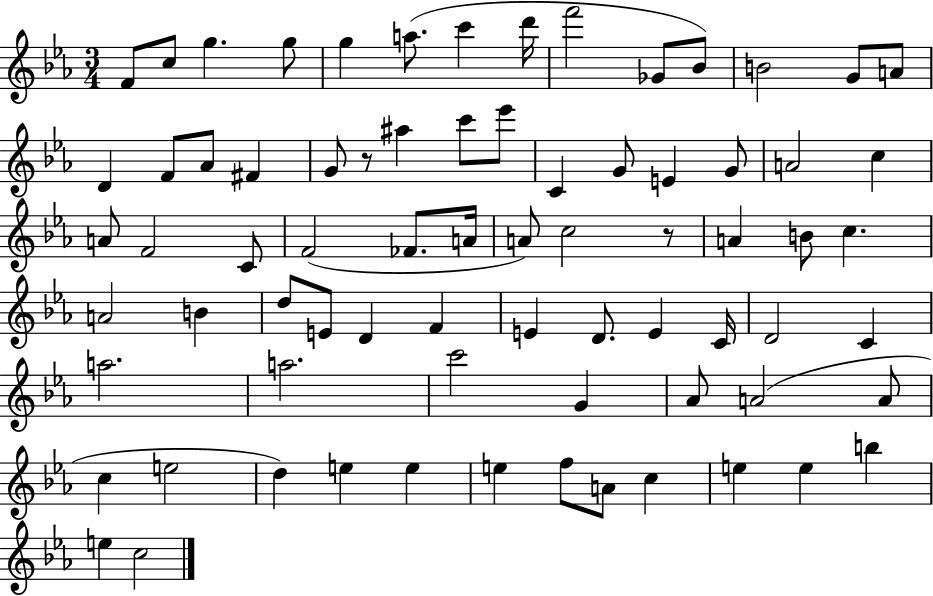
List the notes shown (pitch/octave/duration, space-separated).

F4/e C5/e G5/q. G5/e G5/q A5/e. C6/q D6/s F6/h Gb4/e Bb4/e B4/h G4/e A4/e D4/q F4/e Ab4/e F#4/q G4/e R/e A#5/q C6/e Eb6/e C4/q G4/e E4/q G4/e A4/h C5/q A4/e F4/h C4/e F4/h Fb4/e. A4/s A4/e C5/h R/e A4/q B4/e C5/q. A4/h B4/q D5/e E4/e D4/q F4/q E4/q D4/e. E4/q C4/s D4/h C4/q A5/h. A5/h. C6/h G4/q Ab4/e A4/h A4/e C5/q E5/h D5/q E5/q E5/q E5/q F5/e A4/e C5/q E5/q E5/q B5/q E5/q C5/h